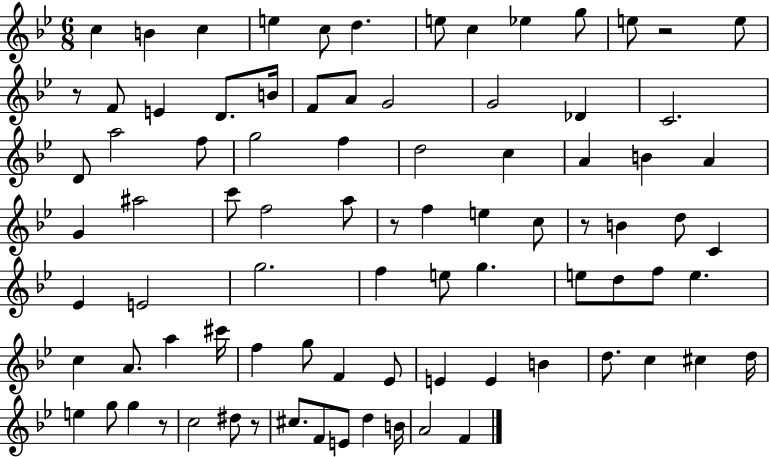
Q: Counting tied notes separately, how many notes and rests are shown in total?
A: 86